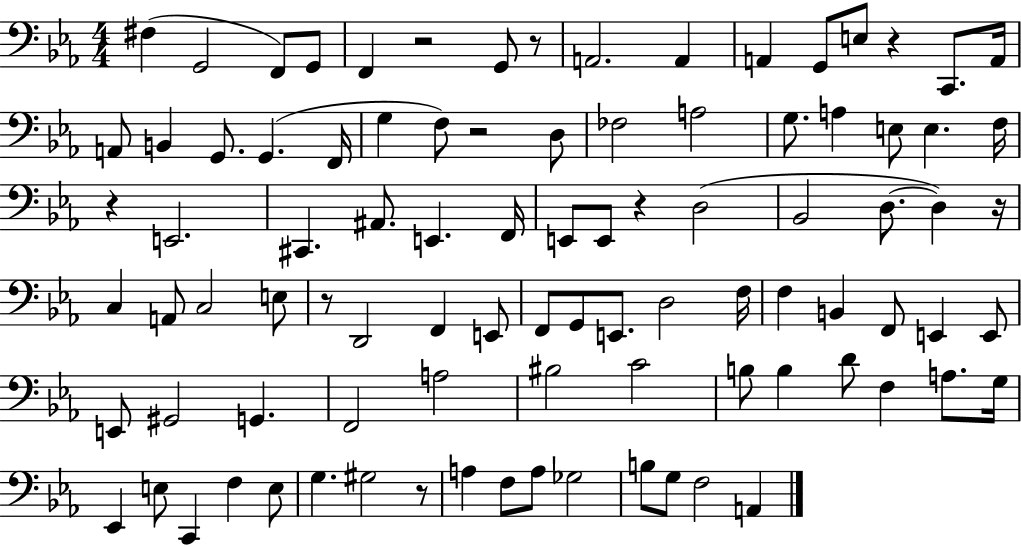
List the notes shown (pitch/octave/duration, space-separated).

F#3/q G2/h F2/e G2/e F2/q R/h G2/e R/e A2/h. A2/q A2/q G2/e E3/e R/q C2/e. A2/s A2/e B2/q G2/e. G2/q. F2/s G3/q F3/e R/h D3/e Fb3/h A3/h G3/e. A3/q E3/e E3/q. F3/s R/q E2/h. C#2/q. A#2/e. E2/q. F2/s E2/e E2/e R/q D3/h Bb2/h D3/e. D3/q R/s C3/q A2/e C3/h E3/e R/e D2/h F2/q E2/e F2/e G2/e E2/e. D3/h F3/s F3/q B2/q F2/e E2/q E2/e E2/e G#2/h G2/q. F2/h A3/h B#3/h C4/h B3/e B3/q D4/e F3/q A3/e. G3/s Eb2/q E3/e C2/q F3/q E3/e G3/q. G#3/h R/e A3/q F3/e A3/e Gb3/h B3/e G3/e F3/h A2/q